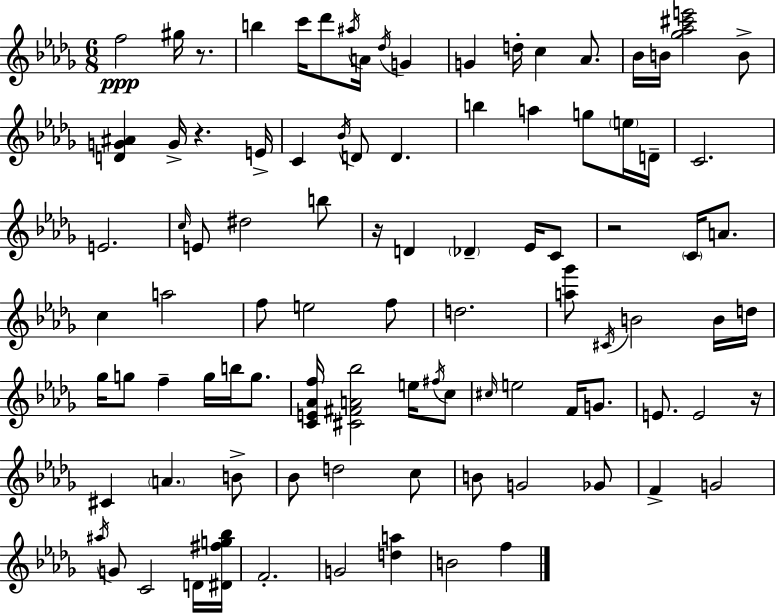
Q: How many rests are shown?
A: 5